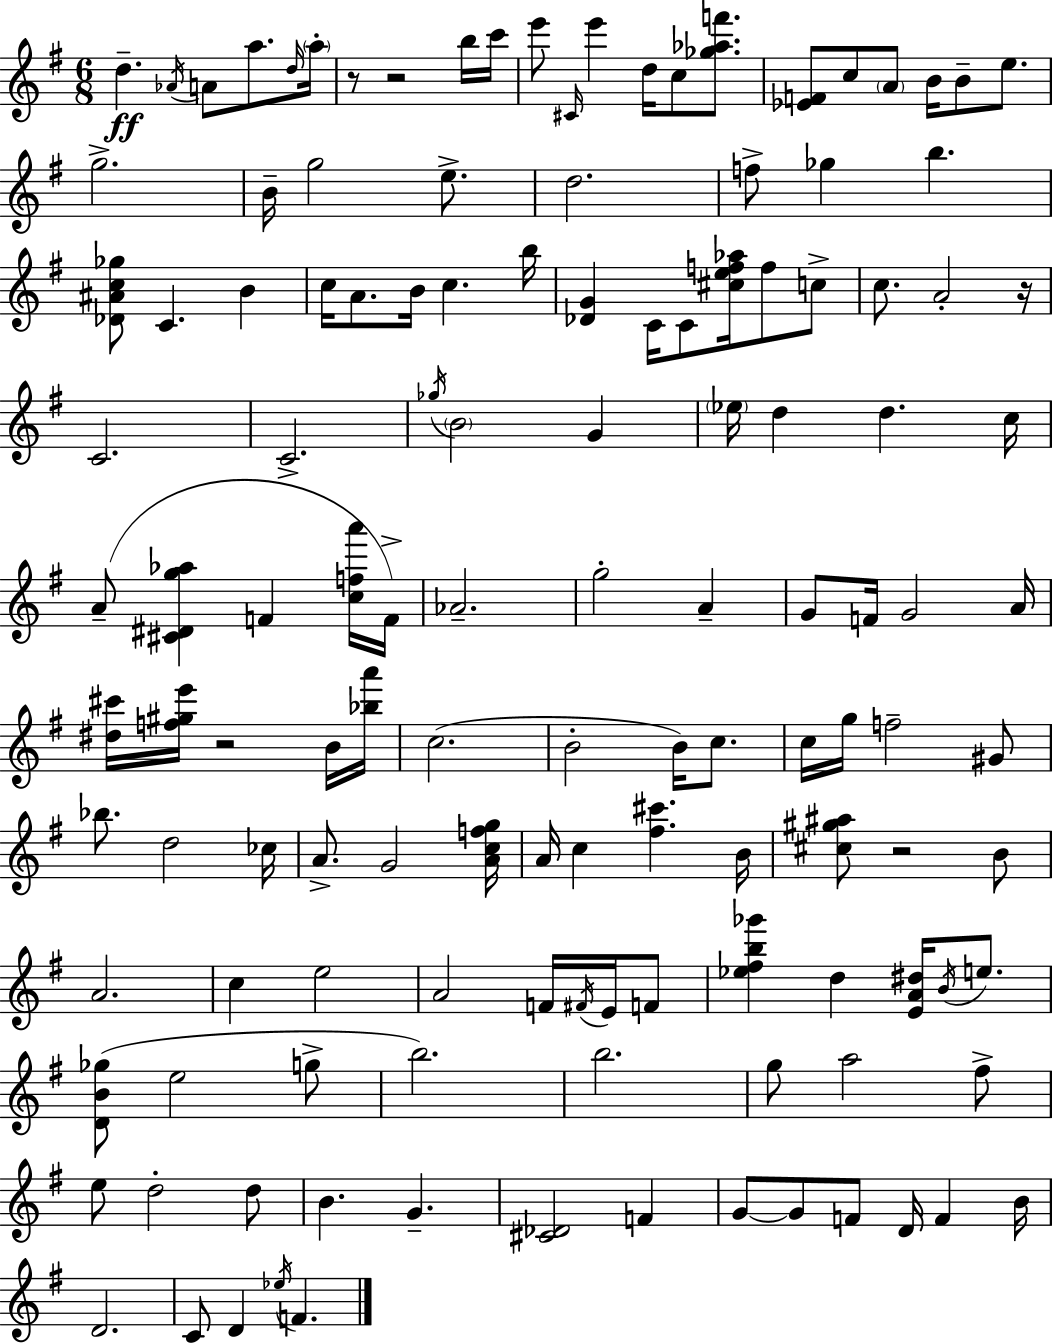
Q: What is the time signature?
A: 6/8